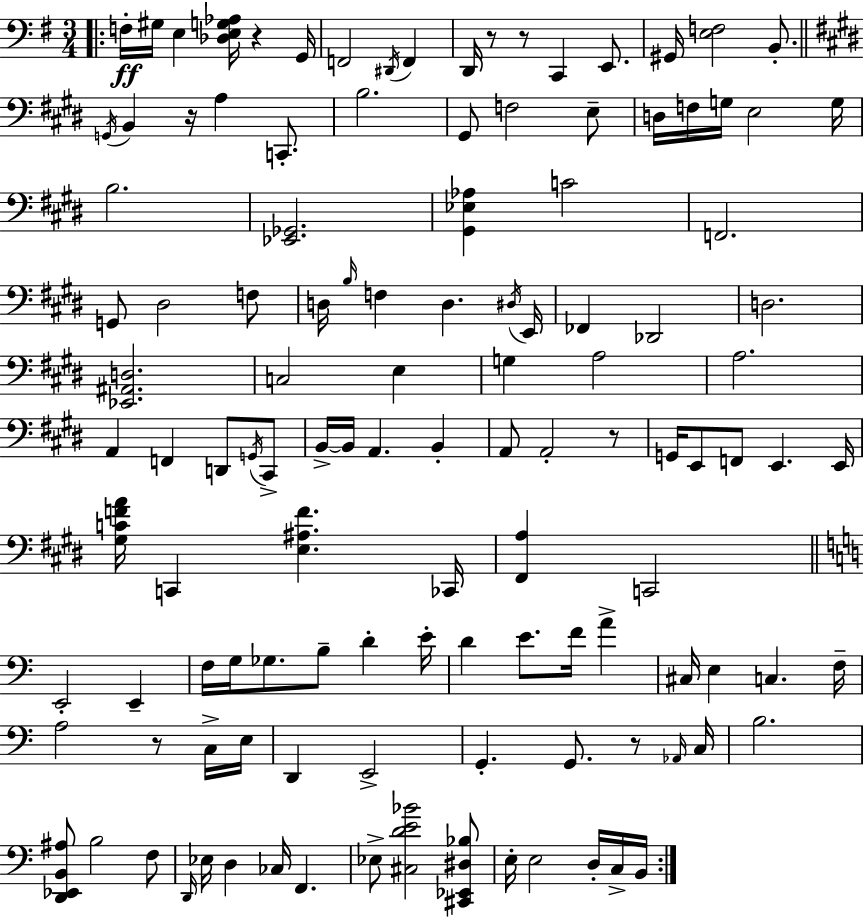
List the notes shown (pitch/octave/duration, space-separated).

F3/s G#3/s E3/q [Db3,E3,G3,Ab3]/s R/q G2/s F2/h {D#2/s} F2/q D2/s R/e R/e C2/q E2/e. G#2/s [E3,F3]/h B2/e. {G2/s} B2/q R/s A3/q C2/e. B3/h. G#2/e F3/h E3/e D3/s F3/s G3/s E3/h G3/s B3/h. [Eb2,Gb2]/h. [G#2,Eb3,Ab3]/q C4/h F2/h. G2/e D#3/h F3/e D3/s {B3/s} F3/q D3/q. {D#3/s} E2/s Fb2/q Db2/h D3/h. [Eb2,A#2,D3]/h. C3/h E3/q G3/q A3/h A3/h. A2/q F2/q D2/e {G2/s} C#2/e B2/s B2/s A2/q. B2/q A2/e A2/h R/e G2/s E2/e F2/e E2/q. E2/s [G#3,C4,F4,A4]/s C2/q [E3,A#3,F4]/q. Cb2/s [F#2,A3]/q C2/h E2/h E2/q F3/s G3/s Gb3/e. B3/e D4/q E4/s D4/q E4/e. F4/s A4/q C#3/s E3/q C3/q. F3/s A3/h R/e C3/s E3/s D2/q E2/h G2/q. G2/e. R/e {Ab2/s} C3/s B3/h. [D2,Eb2,B2,A#3]/e B3/h F3/e {D2/s} Eb3/s D3/q Cb3/s F2/q. Eb3/e [C#3,D4,E4,Bb4]/h [C#2,Eb2,D#3,Bb3]/e E3/s E3/h D3/s C3/s B2/s